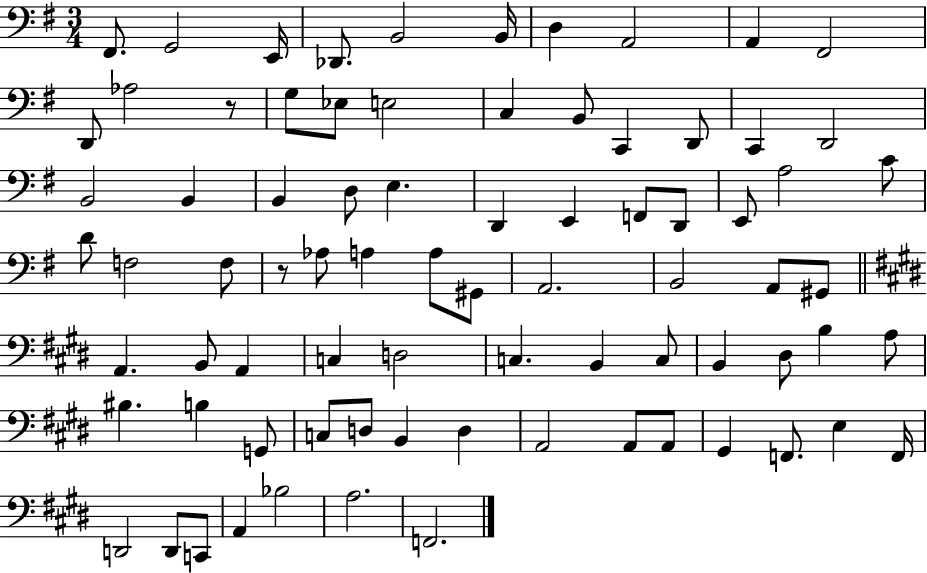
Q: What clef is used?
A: bass